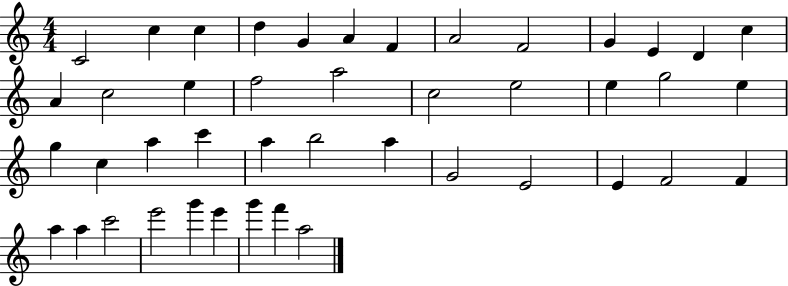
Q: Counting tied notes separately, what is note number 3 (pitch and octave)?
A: C5